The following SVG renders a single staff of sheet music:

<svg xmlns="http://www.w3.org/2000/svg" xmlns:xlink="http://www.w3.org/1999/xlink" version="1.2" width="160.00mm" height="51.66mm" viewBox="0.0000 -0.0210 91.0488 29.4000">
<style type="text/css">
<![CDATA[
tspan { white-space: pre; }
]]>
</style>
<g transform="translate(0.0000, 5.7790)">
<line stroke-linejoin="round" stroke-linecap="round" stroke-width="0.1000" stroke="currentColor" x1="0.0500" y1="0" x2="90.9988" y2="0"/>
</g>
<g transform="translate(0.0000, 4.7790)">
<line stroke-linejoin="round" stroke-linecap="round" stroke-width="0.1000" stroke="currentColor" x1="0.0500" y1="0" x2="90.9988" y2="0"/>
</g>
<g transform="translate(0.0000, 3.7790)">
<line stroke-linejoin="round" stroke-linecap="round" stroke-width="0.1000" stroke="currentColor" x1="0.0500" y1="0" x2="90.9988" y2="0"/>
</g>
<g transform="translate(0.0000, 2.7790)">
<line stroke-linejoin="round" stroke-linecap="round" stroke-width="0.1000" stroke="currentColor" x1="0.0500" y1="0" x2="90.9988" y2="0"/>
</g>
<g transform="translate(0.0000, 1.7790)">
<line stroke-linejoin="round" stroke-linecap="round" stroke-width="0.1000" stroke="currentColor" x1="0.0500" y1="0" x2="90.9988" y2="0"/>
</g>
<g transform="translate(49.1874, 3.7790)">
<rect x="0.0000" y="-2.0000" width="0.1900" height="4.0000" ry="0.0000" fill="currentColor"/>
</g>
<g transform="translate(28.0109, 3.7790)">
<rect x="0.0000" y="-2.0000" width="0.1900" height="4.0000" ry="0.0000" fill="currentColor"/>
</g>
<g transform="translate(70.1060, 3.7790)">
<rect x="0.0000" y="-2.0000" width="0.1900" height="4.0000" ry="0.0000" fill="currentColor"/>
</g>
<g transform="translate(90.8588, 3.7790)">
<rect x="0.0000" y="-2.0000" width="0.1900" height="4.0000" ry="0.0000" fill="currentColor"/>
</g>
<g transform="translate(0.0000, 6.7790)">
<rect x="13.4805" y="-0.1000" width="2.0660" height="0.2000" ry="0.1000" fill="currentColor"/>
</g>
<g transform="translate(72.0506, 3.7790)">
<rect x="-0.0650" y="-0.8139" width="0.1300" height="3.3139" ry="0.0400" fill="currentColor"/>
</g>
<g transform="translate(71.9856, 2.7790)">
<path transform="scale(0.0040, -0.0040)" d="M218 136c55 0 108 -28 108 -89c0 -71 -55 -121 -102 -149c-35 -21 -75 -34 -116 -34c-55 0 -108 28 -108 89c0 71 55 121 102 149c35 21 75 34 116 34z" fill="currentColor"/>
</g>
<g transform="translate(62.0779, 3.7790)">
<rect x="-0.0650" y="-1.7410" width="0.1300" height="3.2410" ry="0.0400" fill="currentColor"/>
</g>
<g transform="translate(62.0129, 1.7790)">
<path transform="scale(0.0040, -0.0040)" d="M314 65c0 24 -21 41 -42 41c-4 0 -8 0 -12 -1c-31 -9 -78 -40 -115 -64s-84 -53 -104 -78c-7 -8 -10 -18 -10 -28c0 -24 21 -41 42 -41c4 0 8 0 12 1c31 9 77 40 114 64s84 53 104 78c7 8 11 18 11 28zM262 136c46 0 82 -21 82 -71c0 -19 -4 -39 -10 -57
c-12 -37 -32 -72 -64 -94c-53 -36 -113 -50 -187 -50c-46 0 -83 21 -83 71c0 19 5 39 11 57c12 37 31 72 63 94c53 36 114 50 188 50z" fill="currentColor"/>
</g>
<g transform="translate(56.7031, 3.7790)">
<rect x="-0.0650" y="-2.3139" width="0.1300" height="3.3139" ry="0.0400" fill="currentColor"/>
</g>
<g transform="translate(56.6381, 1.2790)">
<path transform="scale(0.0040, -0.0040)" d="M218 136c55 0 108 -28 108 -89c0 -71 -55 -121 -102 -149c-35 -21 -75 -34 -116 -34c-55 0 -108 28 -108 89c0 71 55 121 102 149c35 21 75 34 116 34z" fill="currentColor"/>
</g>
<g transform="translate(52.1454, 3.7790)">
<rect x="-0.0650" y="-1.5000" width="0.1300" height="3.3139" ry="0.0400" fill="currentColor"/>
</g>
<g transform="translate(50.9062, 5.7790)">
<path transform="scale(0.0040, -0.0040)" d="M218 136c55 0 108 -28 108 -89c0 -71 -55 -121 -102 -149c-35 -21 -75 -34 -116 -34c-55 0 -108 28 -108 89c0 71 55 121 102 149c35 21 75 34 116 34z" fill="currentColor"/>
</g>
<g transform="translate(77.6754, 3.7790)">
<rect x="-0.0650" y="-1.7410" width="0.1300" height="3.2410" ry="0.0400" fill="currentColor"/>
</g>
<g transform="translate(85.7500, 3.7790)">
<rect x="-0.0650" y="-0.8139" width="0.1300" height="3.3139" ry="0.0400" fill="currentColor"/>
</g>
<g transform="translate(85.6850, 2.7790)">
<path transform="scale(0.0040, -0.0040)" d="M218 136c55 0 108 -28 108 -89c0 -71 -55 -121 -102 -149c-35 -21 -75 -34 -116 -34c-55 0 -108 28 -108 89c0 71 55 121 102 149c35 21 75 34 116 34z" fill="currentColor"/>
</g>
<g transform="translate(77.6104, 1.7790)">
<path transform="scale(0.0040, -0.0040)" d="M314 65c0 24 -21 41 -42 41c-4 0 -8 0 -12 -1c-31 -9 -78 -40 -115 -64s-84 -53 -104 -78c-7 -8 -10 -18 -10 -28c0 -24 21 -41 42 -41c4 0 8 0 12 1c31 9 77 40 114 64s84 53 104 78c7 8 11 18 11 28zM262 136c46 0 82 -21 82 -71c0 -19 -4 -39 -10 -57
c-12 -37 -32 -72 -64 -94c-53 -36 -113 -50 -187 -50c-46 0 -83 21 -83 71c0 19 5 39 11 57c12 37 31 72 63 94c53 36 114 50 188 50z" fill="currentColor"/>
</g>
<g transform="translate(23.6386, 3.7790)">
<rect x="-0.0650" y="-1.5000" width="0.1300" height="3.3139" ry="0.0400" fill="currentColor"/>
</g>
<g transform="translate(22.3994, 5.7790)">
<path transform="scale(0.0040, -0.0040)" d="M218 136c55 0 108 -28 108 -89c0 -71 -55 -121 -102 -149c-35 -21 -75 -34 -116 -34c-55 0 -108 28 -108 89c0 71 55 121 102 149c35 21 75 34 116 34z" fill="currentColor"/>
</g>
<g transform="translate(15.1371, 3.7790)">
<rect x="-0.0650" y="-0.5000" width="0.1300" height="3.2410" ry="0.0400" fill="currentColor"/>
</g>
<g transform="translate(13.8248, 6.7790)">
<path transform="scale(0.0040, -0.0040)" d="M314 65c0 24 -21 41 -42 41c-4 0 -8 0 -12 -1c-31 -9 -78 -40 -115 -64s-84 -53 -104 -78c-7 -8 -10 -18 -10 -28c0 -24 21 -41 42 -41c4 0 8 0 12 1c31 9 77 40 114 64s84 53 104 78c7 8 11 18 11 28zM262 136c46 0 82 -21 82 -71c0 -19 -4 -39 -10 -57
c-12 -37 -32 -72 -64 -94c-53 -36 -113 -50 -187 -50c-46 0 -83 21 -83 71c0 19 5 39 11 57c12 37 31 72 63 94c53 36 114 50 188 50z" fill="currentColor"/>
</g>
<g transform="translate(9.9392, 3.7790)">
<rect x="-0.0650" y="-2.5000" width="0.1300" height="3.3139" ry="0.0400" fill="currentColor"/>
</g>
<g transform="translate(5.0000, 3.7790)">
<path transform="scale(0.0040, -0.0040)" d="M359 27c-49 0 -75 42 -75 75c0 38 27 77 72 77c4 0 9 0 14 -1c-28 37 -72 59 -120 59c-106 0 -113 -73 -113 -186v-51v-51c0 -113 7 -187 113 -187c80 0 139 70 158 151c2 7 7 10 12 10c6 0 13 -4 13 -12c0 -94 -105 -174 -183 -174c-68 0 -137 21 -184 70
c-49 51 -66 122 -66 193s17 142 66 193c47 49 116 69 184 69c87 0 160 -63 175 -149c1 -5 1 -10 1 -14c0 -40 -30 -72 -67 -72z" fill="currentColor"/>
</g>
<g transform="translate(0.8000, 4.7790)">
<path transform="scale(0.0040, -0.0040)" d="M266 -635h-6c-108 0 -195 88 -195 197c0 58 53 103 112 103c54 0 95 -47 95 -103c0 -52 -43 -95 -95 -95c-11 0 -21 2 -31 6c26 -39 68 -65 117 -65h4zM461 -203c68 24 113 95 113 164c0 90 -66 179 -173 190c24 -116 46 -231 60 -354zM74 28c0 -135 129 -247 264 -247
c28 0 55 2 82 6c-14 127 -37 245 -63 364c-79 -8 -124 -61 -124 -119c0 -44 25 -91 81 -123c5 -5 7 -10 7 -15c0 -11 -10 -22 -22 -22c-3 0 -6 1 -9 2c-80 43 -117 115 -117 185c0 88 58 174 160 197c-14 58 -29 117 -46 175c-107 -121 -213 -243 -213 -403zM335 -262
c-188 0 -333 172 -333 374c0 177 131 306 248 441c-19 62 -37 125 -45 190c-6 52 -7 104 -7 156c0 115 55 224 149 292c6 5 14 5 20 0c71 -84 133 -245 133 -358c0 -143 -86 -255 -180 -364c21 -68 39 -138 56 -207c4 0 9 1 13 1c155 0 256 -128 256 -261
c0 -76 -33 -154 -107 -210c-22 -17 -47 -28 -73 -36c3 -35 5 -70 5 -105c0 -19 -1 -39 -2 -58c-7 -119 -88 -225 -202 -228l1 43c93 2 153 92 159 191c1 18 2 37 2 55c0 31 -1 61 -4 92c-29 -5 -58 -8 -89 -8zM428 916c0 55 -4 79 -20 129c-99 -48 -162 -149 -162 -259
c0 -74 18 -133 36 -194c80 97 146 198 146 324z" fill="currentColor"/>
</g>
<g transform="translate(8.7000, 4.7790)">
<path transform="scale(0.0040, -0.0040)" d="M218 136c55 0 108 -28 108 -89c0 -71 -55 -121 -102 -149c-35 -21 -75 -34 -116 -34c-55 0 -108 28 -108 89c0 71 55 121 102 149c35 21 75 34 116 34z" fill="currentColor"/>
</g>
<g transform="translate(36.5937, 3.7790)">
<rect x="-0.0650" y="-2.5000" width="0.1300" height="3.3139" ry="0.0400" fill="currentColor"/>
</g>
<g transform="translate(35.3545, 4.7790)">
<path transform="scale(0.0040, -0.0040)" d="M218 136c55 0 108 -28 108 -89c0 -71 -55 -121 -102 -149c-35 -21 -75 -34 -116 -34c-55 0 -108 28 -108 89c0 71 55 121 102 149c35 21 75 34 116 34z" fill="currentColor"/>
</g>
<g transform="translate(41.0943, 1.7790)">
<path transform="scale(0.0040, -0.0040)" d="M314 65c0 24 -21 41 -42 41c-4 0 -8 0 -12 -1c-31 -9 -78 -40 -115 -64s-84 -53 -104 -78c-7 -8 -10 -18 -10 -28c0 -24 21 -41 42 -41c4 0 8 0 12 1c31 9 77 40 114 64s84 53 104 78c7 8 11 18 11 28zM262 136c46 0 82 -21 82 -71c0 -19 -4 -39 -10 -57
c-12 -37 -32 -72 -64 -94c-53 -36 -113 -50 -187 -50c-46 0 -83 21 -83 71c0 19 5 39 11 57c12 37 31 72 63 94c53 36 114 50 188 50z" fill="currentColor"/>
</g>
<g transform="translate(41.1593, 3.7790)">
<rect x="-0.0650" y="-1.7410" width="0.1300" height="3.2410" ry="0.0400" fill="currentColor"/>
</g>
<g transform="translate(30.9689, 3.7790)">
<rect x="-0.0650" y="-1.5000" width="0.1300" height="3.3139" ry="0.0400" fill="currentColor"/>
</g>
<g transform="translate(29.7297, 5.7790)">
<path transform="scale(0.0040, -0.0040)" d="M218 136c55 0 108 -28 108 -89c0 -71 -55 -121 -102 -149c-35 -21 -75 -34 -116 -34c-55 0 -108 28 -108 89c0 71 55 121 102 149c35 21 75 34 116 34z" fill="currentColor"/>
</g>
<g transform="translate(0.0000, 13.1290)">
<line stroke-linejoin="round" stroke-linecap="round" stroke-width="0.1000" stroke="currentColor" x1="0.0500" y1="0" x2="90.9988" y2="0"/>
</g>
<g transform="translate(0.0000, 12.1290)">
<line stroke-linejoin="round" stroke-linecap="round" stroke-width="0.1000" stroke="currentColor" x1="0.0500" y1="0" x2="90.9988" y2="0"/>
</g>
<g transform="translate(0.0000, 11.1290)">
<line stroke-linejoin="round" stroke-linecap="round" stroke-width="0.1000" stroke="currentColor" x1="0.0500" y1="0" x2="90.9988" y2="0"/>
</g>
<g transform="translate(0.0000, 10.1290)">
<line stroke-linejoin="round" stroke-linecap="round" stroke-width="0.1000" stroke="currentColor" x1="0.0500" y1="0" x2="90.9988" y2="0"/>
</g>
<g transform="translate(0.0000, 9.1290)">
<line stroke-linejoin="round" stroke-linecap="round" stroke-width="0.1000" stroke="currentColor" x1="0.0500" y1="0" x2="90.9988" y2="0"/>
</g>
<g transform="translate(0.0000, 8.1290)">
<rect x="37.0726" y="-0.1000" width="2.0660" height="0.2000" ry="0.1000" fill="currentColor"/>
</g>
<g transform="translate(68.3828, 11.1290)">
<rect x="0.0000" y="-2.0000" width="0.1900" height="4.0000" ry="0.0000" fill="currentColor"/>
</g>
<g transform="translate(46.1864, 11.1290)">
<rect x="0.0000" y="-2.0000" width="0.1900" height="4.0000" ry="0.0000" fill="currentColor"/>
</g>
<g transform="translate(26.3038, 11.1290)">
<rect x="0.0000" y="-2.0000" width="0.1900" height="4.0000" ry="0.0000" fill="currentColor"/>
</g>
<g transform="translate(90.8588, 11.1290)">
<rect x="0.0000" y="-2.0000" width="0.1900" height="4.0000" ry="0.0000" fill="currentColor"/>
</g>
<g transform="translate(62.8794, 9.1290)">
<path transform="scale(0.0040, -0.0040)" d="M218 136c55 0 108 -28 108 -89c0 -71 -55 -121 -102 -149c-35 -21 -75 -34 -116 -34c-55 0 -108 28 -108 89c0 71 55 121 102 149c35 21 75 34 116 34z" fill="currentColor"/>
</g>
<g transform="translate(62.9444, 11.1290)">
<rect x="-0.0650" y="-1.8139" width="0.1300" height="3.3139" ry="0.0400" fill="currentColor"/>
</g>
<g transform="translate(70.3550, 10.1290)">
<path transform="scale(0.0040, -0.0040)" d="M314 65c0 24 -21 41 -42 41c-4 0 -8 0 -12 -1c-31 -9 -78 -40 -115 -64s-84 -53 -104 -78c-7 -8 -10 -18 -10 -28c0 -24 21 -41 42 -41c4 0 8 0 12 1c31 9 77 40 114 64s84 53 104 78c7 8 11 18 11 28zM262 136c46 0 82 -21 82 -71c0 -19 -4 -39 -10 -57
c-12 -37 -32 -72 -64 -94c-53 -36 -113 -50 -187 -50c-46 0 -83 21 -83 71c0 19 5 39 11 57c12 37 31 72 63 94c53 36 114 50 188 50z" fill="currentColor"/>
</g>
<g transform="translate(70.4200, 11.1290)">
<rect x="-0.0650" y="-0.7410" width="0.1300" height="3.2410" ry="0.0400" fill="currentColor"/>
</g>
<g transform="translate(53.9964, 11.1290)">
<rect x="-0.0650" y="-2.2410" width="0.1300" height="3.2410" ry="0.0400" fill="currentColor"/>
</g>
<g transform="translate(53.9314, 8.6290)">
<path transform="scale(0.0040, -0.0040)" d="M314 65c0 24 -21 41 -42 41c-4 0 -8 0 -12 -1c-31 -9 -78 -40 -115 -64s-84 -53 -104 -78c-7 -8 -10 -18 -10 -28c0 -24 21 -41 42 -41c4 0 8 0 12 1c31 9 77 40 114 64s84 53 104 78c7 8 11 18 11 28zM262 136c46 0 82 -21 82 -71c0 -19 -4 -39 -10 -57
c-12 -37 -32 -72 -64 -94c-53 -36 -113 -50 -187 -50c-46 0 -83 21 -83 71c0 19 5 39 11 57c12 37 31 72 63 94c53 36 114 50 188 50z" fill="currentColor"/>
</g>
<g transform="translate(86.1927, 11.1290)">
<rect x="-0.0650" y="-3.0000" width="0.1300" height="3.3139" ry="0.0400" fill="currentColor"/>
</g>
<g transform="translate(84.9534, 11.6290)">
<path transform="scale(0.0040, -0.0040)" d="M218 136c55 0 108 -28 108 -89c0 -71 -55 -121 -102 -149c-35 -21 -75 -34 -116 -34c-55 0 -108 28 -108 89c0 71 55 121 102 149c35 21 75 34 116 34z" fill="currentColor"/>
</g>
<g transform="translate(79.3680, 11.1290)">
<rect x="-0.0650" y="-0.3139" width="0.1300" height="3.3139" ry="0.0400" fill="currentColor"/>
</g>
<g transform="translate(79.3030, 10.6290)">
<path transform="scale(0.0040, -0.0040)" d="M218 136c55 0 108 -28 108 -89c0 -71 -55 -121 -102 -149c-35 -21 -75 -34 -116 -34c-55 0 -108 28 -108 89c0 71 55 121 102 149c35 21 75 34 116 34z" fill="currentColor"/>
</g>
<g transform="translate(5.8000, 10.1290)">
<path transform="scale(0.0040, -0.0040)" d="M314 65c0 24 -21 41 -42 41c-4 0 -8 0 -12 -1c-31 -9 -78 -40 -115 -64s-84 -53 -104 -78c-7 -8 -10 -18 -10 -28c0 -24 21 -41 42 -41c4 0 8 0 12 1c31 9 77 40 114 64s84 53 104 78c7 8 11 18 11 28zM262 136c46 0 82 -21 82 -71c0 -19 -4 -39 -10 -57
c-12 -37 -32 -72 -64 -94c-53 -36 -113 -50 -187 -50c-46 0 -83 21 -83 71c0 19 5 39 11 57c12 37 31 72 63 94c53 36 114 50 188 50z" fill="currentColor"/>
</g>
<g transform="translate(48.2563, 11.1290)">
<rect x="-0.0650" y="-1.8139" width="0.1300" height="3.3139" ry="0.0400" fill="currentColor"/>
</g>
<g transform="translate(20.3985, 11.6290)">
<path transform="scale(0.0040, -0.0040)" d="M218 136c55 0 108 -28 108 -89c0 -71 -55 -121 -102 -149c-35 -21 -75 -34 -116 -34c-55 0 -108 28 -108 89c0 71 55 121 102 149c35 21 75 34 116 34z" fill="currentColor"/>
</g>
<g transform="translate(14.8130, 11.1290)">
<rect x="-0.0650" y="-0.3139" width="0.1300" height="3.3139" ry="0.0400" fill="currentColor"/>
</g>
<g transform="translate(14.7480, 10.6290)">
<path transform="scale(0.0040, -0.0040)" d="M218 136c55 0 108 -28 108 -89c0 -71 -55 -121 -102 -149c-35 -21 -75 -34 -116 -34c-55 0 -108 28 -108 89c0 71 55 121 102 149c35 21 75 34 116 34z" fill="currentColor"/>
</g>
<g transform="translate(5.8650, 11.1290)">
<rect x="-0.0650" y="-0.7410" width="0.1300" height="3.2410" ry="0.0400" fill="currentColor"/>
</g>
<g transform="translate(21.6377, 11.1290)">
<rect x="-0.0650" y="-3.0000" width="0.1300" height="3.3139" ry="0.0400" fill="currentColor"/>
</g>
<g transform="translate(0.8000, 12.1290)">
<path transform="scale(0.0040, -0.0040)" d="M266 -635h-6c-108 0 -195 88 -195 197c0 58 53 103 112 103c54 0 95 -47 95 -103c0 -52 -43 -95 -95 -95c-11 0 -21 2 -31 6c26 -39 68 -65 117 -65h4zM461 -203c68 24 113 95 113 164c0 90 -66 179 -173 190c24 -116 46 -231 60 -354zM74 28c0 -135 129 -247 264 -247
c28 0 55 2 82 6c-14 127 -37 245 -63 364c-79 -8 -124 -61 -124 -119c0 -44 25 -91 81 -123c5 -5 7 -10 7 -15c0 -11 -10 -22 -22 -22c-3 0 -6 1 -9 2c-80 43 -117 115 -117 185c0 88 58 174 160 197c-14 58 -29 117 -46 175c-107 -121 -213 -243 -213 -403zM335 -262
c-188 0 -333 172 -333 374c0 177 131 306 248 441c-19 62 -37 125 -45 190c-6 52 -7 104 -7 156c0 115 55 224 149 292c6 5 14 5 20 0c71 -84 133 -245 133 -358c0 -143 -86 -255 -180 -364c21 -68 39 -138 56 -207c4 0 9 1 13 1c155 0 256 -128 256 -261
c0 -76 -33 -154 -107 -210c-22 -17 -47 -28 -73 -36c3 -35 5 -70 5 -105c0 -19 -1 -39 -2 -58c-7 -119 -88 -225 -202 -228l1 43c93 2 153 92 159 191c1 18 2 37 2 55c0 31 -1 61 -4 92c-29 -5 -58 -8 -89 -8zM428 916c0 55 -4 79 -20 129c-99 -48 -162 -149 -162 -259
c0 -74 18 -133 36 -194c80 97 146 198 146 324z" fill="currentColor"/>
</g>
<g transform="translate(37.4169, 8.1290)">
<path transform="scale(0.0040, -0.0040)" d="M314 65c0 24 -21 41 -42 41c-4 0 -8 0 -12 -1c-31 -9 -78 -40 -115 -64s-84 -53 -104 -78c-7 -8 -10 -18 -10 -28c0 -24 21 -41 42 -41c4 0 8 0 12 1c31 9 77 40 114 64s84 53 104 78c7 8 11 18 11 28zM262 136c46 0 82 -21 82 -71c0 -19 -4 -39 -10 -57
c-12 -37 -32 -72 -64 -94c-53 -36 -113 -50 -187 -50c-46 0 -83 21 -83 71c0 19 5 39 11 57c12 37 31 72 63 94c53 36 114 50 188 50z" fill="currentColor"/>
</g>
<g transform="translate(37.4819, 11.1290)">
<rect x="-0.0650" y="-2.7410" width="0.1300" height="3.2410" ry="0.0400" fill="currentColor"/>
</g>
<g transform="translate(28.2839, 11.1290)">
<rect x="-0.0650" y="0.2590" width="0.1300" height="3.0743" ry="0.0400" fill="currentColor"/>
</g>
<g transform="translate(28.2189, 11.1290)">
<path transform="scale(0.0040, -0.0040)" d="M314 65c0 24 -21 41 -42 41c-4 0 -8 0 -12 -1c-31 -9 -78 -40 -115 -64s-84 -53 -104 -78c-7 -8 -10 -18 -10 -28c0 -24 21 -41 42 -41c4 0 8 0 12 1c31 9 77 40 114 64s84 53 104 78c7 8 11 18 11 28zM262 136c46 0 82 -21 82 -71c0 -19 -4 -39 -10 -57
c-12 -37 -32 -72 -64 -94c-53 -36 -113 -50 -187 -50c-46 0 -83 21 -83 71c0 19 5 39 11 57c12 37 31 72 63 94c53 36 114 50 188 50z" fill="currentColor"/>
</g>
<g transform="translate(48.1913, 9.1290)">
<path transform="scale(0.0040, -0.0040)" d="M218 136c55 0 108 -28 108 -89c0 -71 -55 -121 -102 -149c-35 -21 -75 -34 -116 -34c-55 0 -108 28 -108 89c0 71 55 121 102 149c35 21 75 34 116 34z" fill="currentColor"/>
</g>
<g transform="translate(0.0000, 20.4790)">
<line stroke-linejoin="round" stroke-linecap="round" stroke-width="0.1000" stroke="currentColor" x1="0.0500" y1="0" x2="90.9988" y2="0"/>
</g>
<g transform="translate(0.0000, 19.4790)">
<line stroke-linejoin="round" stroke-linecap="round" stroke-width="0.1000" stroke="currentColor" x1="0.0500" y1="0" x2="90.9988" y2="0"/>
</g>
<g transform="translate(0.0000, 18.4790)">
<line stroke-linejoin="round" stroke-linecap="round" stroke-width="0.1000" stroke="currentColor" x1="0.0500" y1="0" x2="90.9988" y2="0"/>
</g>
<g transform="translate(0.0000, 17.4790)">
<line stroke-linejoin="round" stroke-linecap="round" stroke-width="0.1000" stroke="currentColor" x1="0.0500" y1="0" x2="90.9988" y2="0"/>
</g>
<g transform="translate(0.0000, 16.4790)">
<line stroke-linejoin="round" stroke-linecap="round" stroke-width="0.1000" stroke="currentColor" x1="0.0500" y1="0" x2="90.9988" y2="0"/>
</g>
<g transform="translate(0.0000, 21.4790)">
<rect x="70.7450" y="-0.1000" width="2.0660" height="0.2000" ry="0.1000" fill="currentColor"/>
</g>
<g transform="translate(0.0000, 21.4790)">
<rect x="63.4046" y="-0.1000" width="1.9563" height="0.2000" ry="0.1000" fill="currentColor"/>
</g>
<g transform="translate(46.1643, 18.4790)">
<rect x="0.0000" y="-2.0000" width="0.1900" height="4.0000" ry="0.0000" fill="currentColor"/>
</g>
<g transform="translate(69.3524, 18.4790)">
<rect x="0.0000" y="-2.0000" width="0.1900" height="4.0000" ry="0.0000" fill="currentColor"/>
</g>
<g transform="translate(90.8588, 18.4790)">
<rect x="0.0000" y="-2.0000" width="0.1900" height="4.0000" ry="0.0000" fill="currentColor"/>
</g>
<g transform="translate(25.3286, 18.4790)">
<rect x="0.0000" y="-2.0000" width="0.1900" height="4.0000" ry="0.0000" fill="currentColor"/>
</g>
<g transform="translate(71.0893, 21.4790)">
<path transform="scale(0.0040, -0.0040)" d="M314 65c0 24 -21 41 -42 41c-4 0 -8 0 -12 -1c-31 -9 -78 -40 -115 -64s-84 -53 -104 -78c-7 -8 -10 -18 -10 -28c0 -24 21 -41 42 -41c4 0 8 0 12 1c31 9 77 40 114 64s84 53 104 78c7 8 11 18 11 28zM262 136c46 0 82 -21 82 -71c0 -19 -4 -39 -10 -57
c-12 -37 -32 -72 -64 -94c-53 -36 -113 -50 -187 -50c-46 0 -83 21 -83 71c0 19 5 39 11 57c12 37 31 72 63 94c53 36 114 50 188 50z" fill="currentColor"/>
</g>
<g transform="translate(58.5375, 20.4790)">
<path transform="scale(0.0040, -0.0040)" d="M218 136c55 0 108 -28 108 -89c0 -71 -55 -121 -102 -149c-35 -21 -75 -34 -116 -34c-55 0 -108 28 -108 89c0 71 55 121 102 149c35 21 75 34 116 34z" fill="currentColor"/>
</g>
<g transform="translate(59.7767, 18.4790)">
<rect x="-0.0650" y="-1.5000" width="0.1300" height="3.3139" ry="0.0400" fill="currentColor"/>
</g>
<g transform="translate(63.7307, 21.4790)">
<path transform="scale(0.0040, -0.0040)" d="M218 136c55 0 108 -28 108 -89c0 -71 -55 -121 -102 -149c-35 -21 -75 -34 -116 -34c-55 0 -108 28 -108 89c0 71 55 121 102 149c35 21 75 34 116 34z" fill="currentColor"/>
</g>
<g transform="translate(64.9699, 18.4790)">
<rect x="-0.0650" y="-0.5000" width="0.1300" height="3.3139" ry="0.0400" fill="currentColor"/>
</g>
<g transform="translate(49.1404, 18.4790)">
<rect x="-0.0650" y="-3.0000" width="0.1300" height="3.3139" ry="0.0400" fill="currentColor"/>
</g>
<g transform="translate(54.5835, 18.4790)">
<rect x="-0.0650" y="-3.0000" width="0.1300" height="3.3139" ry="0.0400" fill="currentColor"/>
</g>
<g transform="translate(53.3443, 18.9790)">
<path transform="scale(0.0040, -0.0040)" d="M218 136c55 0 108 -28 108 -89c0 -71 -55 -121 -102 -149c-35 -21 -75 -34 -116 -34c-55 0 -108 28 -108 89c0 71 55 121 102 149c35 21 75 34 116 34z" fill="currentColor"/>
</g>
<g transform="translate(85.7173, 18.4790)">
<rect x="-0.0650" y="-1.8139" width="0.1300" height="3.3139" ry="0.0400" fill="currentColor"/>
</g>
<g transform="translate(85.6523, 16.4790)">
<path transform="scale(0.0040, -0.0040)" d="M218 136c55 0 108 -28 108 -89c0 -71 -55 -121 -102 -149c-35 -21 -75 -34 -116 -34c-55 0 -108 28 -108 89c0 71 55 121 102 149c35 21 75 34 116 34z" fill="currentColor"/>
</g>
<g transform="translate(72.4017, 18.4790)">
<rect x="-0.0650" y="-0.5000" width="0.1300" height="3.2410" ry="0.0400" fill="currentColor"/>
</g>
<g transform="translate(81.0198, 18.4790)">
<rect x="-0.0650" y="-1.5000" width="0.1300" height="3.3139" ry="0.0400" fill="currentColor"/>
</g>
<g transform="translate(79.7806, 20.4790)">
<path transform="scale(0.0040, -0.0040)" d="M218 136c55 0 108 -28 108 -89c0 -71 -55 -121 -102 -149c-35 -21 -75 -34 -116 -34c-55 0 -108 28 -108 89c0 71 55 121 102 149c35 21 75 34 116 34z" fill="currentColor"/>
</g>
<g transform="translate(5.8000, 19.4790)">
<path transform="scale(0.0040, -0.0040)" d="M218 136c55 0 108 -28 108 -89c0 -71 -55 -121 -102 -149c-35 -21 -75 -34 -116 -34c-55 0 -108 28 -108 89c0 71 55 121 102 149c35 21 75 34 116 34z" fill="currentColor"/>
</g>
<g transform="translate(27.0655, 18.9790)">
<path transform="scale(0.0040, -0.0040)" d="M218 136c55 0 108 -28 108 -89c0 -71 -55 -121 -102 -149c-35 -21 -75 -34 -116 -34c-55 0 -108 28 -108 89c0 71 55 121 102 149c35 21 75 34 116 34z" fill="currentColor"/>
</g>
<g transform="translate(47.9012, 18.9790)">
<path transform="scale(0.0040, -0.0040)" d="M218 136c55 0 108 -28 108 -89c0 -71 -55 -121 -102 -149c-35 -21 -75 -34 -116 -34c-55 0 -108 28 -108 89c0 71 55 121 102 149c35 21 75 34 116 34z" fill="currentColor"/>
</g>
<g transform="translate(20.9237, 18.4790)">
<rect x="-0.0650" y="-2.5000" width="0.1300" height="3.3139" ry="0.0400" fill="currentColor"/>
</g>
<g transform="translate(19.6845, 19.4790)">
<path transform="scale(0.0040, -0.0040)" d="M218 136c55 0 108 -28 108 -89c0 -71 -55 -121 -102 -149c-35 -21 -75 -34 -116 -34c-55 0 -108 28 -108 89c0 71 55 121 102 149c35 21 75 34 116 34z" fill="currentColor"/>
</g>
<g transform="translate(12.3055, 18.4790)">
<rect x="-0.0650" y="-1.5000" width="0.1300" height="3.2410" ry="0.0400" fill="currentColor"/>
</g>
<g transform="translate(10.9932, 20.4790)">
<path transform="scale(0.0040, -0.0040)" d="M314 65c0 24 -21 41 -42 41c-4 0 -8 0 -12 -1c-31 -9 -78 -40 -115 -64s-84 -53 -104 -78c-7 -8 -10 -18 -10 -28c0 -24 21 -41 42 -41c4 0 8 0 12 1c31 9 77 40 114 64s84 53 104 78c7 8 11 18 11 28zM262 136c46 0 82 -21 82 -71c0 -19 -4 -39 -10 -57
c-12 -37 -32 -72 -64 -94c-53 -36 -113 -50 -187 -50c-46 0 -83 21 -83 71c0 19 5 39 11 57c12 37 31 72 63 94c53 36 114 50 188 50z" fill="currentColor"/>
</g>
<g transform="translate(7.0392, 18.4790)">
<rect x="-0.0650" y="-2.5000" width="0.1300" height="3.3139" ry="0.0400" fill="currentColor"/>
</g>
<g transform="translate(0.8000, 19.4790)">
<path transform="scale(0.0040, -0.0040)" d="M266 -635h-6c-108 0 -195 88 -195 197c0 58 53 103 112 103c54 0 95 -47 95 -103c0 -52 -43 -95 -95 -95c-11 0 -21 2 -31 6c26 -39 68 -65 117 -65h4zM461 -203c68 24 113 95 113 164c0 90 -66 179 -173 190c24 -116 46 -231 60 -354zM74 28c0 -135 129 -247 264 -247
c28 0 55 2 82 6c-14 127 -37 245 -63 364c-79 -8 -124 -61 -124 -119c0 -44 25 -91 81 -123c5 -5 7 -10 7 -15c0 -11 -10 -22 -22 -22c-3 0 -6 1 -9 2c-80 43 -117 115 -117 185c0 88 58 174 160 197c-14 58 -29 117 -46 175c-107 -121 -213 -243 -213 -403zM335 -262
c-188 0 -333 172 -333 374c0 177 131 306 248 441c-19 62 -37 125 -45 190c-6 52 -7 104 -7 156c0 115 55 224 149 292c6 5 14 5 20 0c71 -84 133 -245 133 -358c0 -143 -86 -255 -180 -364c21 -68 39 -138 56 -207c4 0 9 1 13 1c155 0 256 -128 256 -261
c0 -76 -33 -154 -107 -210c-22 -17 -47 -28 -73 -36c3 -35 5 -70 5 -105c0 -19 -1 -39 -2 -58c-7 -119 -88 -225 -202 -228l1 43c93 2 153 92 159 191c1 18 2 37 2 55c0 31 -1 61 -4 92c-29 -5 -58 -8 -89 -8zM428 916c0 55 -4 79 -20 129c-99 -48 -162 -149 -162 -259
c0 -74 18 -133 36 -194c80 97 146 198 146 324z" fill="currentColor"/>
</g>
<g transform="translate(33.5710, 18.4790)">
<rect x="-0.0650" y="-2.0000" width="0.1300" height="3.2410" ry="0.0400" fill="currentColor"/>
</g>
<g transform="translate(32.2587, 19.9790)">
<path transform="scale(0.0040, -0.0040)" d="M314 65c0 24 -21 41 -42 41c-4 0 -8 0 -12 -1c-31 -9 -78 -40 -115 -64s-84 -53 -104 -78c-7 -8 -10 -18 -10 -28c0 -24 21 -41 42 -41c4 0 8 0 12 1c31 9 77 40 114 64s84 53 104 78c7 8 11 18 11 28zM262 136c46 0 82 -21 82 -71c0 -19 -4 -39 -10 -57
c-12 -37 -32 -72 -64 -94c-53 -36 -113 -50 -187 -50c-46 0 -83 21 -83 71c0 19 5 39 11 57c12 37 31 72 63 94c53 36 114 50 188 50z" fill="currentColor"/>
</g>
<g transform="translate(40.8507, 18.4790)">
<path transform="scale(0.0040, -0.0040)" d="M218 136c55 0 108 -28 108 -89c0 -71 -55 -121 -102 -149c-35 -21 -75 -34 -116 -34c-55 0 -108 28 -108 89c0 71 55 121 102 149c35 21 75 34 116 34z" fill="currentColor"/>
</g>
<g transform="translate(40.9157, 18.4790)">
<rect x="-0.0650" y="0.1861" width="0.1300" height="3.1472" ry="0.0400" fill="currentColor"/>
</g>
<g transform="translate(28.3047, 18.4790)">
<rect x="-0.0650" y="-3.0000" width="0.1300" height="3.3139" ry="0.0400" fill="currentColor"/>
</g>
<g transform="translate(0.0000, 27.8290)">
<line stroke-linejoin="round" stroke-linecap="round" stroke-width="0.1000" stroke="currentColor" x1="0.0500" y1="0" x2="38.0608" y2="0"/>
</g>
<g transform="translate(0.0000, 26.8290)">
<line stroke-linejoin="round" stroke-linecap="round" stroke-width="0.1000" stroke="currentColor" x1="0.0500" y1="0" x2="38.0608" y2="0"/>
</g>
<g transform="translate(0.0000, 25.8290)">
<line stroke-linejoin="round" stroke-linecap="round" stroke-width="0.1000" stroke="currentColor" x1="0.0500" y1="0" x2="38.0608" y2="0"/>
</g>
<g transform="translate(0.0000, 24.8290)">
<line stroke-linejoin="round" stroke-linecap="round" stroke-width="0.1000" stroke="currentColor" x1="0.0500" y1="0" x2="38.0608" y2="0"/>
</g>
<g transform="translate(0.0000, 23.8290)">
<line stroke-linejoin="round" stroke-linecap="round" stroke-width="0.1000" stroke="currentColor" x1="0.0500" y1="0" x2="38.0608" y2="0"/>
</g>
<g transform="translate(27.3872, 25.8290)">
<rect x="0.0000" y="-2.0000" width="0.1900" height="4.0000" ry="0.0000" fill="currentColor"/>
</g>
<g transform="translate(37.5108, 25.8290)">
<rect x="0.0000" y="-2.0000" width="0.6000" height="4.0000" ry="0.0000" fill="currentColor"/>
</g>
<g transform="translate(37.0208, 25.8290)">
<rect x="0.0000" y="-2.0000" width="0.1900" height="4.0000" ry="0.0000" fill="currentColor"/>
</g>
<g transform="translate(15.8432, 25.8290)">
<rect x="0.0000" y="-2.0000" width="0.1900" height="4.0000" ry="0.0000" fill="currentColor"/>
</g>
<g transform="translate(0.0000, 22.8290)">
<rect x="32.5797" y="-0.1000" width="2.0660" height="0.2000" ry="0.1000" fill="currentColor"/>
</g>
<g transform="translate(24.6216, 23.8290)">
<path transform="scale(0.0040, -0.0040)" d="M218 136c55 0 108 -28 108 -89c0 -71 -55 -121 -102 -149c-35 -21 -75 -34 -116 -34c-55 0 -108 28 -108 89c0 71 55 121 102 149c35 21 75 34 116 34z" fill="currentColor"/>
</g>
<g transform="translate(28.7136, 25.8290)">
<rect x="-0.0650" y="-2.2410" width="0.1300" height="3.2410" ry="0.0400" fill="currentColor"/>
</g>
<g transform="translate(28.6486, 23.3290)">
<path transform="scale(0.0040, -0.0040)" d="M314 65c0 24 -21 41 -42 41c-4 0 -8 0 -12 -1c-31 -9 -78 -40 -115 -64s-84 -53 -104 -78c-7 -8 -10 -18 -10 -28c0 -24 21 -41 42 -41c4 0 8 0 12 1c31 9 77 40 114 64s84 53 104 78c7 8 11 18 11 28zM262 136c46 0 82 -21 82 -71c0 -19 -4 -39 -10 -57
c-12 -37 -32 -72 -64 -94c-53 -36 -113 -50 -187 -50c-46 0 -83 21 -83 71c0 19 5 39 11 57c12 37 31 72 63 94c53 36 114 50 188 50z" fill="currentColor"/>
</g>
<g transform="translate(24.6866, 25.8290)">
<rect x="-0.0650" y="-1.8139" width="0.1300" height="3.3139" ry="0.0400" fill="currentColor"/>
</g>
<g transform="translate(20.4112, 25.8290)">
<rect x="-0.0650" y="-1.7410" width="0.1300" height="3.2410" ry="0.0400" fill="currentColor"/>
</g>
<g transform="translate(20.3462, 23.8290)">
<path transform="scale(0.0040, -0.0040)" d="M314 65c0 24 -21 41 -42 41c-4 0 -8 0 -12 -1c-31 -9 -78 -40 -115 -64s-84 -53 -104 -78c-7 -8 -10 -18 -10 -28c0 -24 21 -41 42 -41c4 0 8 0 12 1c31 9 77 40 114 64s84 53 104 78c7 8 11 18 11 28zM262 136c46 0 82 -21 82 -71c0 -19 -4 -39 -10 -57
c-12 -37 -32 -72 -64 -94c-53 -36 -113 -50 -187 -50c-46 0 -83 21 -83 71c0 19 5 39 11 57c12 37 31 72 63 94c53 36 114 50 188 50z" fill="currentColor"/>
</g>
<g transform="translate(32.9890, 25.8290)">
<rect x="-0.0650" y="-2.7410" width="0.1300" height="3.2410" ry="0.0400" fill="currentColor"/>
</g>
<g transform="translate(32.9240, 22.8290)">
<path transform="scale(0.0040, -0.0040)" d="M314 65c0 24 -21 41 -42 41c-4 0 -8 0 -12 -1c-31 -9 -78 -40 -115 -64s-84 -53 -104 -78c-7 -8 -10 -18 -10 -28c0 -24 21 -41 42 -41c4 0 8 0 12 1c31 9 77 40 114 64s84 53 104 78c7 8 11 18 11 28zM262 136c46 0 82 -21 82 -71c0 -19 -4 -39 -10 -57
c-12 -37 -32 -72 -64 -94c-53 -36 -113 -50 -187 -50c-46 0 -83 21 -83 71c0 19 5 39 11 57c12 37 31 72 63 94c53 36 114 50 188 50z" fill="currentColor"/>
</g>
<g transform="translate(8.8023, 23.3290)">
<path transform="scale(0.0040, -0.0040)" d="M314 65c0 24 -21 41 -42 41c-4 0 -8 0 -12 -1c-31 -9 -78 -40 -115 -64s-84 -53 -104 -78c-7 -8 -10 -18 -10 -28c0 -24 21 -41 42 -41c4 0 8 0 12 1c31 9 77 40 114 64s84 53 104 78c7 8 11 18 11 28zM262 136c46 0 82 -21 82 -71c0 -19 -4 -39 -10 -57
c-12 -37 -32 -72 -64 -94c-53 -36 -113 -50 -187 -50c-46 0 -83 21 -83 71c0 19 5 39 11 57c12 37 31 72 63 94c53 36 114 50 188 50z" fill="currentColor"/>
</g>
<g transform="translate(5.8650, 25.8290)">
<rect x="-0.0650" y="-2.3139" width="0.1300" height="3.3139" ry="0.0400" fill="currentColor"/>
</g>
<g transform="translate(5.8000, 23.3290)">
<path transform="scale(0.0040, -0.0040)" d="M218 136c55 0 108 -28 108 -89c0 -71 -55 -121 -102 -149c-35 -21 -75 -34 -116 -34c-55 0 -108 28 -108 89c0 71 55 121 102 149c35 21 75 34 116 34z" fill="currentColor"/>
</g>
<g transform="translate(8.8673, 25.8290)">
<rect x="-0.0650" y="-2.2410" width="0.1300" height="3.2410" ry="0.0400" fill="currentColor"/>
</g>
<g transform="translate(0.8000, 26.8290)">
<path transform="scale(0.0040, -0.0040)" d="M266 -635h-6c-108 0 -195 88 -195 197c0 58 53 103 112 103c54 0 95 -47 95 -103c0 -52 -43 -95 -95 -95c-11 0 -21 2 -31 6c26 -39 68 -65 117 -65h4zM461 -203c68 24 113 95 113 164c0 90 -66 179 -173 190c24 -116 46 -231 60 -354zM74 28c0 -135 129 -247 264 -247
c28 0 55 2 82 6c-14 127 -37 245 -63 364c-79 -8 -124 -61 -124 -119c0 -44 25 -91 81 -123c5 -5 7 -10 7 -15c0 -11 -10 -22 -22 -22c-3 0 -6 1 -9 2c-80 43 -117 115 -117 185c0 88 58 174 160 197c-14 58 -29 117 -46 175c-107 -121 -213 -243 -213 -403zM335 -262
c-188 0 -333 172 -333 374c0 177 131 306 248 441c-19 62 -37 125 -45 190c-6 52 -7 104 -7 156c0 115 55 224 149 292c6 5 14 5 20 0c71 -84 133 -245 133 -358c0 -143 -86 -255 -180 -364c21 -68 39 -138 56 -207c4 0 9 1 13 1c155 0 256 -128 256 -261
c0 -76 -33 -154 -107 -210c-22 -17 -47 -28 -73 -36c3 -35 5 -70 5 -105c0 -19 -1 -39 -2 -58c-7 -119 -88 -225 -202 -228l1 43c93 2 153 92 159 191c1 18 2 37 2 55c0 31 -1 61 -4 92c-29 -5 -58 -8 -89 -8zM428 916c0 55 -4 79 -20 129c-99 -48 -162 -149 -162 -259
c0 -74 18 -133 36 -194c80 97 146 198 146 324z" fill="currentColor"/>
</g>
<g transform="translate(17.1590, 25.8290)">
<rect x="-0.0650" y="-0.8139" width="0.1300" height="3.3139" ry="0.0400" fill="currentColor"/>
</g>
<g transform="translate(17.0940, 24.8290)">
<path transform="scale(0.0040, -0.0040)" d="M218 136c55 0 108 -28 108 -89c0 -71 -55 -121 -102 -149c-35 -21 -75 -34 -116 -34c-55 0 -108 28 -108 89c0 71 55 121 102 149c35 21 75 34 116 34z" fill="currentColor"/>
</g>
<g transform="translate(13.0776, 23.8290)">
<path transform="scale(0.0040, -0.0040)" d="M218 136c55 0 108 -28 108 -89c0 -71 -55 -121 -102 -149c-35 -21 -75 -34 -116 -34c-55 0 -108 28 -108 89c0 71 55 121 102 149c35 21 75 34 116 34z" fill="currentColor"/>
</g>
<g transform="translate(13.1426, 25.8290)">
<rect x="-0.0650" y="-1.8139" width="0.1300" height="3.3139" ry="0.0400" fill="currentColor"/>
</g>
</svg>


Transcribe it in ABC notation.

X:1
T:
M:C
L:1/8
K:C
G2 C4 E2 | E2 G2 f4 | E2 g2 f4 | d2 f4 d2 |
d4 c2 A2 | B4 a4 | f2 g4 f2 | d4 c2 A2 |
G2 E4 G2 | A2 F4 B2 | A2 A2 E2 C2 | C4 E2 f2 |
g2 g4 f2 | d2 f4 f2 | g4 a4 |]